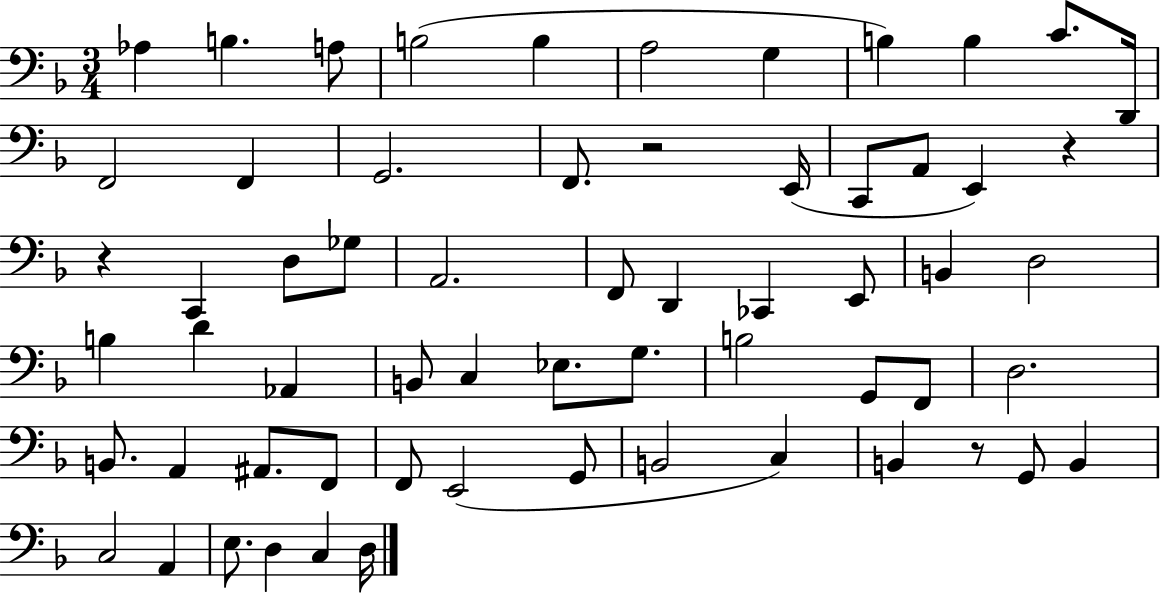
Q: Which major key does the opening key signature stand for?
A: F major